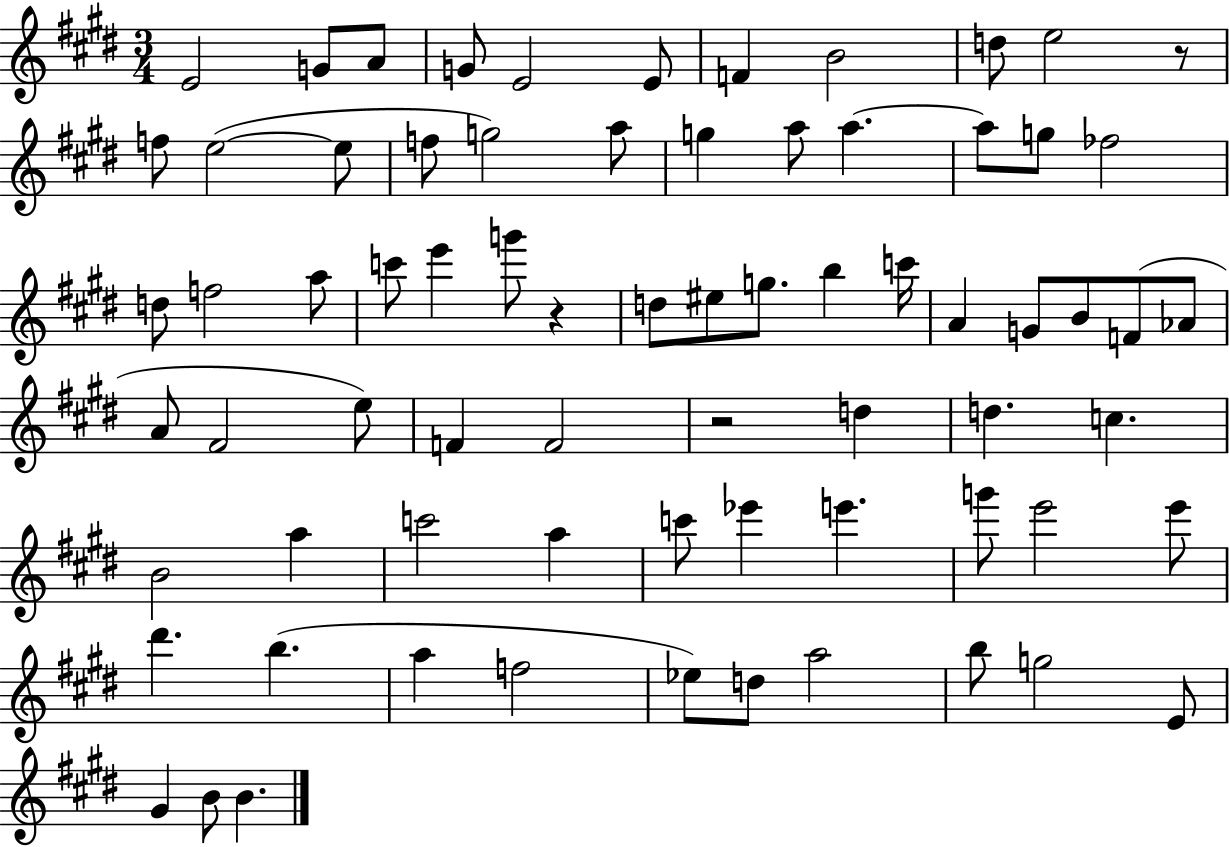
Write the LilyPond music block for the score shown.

{
  \clef treble
  \numericTimeSignature
  \time 3/4
  \key e \major
  e'2 g'8 a'8 | g'8 e'2 e'8 | f'4 b'2 | d''8 e''2 r8 | \break f''8 e''2~( e''8 | f''8 g''2) a''8 | g''4 a''8 a''4.~ | a''8 g''8 fes''2 | \break d''8 f''2 a''8 | c'''8 e'''4 g'''8 r4 | d''8 eis''8 g''8. b''4 c'''16 | a'4 g'8 b'8 f'8( aes'8 | \break a'8 fis'2 e''8) | f'4 f'2 | r2 d''4 | d''4. c''4. | \break b'2 a''4 | c'''2 a''4 | c'''8 ees'''4 e'''4. | g'''8 e'''2 e'''8 | \break dis'''4. b''4.( | a''4 f''2 | ees''8) d''8 a''2 | b''8 g''2 e'8 | \break gis'4 b'8 b'4. | \bar "|."
}